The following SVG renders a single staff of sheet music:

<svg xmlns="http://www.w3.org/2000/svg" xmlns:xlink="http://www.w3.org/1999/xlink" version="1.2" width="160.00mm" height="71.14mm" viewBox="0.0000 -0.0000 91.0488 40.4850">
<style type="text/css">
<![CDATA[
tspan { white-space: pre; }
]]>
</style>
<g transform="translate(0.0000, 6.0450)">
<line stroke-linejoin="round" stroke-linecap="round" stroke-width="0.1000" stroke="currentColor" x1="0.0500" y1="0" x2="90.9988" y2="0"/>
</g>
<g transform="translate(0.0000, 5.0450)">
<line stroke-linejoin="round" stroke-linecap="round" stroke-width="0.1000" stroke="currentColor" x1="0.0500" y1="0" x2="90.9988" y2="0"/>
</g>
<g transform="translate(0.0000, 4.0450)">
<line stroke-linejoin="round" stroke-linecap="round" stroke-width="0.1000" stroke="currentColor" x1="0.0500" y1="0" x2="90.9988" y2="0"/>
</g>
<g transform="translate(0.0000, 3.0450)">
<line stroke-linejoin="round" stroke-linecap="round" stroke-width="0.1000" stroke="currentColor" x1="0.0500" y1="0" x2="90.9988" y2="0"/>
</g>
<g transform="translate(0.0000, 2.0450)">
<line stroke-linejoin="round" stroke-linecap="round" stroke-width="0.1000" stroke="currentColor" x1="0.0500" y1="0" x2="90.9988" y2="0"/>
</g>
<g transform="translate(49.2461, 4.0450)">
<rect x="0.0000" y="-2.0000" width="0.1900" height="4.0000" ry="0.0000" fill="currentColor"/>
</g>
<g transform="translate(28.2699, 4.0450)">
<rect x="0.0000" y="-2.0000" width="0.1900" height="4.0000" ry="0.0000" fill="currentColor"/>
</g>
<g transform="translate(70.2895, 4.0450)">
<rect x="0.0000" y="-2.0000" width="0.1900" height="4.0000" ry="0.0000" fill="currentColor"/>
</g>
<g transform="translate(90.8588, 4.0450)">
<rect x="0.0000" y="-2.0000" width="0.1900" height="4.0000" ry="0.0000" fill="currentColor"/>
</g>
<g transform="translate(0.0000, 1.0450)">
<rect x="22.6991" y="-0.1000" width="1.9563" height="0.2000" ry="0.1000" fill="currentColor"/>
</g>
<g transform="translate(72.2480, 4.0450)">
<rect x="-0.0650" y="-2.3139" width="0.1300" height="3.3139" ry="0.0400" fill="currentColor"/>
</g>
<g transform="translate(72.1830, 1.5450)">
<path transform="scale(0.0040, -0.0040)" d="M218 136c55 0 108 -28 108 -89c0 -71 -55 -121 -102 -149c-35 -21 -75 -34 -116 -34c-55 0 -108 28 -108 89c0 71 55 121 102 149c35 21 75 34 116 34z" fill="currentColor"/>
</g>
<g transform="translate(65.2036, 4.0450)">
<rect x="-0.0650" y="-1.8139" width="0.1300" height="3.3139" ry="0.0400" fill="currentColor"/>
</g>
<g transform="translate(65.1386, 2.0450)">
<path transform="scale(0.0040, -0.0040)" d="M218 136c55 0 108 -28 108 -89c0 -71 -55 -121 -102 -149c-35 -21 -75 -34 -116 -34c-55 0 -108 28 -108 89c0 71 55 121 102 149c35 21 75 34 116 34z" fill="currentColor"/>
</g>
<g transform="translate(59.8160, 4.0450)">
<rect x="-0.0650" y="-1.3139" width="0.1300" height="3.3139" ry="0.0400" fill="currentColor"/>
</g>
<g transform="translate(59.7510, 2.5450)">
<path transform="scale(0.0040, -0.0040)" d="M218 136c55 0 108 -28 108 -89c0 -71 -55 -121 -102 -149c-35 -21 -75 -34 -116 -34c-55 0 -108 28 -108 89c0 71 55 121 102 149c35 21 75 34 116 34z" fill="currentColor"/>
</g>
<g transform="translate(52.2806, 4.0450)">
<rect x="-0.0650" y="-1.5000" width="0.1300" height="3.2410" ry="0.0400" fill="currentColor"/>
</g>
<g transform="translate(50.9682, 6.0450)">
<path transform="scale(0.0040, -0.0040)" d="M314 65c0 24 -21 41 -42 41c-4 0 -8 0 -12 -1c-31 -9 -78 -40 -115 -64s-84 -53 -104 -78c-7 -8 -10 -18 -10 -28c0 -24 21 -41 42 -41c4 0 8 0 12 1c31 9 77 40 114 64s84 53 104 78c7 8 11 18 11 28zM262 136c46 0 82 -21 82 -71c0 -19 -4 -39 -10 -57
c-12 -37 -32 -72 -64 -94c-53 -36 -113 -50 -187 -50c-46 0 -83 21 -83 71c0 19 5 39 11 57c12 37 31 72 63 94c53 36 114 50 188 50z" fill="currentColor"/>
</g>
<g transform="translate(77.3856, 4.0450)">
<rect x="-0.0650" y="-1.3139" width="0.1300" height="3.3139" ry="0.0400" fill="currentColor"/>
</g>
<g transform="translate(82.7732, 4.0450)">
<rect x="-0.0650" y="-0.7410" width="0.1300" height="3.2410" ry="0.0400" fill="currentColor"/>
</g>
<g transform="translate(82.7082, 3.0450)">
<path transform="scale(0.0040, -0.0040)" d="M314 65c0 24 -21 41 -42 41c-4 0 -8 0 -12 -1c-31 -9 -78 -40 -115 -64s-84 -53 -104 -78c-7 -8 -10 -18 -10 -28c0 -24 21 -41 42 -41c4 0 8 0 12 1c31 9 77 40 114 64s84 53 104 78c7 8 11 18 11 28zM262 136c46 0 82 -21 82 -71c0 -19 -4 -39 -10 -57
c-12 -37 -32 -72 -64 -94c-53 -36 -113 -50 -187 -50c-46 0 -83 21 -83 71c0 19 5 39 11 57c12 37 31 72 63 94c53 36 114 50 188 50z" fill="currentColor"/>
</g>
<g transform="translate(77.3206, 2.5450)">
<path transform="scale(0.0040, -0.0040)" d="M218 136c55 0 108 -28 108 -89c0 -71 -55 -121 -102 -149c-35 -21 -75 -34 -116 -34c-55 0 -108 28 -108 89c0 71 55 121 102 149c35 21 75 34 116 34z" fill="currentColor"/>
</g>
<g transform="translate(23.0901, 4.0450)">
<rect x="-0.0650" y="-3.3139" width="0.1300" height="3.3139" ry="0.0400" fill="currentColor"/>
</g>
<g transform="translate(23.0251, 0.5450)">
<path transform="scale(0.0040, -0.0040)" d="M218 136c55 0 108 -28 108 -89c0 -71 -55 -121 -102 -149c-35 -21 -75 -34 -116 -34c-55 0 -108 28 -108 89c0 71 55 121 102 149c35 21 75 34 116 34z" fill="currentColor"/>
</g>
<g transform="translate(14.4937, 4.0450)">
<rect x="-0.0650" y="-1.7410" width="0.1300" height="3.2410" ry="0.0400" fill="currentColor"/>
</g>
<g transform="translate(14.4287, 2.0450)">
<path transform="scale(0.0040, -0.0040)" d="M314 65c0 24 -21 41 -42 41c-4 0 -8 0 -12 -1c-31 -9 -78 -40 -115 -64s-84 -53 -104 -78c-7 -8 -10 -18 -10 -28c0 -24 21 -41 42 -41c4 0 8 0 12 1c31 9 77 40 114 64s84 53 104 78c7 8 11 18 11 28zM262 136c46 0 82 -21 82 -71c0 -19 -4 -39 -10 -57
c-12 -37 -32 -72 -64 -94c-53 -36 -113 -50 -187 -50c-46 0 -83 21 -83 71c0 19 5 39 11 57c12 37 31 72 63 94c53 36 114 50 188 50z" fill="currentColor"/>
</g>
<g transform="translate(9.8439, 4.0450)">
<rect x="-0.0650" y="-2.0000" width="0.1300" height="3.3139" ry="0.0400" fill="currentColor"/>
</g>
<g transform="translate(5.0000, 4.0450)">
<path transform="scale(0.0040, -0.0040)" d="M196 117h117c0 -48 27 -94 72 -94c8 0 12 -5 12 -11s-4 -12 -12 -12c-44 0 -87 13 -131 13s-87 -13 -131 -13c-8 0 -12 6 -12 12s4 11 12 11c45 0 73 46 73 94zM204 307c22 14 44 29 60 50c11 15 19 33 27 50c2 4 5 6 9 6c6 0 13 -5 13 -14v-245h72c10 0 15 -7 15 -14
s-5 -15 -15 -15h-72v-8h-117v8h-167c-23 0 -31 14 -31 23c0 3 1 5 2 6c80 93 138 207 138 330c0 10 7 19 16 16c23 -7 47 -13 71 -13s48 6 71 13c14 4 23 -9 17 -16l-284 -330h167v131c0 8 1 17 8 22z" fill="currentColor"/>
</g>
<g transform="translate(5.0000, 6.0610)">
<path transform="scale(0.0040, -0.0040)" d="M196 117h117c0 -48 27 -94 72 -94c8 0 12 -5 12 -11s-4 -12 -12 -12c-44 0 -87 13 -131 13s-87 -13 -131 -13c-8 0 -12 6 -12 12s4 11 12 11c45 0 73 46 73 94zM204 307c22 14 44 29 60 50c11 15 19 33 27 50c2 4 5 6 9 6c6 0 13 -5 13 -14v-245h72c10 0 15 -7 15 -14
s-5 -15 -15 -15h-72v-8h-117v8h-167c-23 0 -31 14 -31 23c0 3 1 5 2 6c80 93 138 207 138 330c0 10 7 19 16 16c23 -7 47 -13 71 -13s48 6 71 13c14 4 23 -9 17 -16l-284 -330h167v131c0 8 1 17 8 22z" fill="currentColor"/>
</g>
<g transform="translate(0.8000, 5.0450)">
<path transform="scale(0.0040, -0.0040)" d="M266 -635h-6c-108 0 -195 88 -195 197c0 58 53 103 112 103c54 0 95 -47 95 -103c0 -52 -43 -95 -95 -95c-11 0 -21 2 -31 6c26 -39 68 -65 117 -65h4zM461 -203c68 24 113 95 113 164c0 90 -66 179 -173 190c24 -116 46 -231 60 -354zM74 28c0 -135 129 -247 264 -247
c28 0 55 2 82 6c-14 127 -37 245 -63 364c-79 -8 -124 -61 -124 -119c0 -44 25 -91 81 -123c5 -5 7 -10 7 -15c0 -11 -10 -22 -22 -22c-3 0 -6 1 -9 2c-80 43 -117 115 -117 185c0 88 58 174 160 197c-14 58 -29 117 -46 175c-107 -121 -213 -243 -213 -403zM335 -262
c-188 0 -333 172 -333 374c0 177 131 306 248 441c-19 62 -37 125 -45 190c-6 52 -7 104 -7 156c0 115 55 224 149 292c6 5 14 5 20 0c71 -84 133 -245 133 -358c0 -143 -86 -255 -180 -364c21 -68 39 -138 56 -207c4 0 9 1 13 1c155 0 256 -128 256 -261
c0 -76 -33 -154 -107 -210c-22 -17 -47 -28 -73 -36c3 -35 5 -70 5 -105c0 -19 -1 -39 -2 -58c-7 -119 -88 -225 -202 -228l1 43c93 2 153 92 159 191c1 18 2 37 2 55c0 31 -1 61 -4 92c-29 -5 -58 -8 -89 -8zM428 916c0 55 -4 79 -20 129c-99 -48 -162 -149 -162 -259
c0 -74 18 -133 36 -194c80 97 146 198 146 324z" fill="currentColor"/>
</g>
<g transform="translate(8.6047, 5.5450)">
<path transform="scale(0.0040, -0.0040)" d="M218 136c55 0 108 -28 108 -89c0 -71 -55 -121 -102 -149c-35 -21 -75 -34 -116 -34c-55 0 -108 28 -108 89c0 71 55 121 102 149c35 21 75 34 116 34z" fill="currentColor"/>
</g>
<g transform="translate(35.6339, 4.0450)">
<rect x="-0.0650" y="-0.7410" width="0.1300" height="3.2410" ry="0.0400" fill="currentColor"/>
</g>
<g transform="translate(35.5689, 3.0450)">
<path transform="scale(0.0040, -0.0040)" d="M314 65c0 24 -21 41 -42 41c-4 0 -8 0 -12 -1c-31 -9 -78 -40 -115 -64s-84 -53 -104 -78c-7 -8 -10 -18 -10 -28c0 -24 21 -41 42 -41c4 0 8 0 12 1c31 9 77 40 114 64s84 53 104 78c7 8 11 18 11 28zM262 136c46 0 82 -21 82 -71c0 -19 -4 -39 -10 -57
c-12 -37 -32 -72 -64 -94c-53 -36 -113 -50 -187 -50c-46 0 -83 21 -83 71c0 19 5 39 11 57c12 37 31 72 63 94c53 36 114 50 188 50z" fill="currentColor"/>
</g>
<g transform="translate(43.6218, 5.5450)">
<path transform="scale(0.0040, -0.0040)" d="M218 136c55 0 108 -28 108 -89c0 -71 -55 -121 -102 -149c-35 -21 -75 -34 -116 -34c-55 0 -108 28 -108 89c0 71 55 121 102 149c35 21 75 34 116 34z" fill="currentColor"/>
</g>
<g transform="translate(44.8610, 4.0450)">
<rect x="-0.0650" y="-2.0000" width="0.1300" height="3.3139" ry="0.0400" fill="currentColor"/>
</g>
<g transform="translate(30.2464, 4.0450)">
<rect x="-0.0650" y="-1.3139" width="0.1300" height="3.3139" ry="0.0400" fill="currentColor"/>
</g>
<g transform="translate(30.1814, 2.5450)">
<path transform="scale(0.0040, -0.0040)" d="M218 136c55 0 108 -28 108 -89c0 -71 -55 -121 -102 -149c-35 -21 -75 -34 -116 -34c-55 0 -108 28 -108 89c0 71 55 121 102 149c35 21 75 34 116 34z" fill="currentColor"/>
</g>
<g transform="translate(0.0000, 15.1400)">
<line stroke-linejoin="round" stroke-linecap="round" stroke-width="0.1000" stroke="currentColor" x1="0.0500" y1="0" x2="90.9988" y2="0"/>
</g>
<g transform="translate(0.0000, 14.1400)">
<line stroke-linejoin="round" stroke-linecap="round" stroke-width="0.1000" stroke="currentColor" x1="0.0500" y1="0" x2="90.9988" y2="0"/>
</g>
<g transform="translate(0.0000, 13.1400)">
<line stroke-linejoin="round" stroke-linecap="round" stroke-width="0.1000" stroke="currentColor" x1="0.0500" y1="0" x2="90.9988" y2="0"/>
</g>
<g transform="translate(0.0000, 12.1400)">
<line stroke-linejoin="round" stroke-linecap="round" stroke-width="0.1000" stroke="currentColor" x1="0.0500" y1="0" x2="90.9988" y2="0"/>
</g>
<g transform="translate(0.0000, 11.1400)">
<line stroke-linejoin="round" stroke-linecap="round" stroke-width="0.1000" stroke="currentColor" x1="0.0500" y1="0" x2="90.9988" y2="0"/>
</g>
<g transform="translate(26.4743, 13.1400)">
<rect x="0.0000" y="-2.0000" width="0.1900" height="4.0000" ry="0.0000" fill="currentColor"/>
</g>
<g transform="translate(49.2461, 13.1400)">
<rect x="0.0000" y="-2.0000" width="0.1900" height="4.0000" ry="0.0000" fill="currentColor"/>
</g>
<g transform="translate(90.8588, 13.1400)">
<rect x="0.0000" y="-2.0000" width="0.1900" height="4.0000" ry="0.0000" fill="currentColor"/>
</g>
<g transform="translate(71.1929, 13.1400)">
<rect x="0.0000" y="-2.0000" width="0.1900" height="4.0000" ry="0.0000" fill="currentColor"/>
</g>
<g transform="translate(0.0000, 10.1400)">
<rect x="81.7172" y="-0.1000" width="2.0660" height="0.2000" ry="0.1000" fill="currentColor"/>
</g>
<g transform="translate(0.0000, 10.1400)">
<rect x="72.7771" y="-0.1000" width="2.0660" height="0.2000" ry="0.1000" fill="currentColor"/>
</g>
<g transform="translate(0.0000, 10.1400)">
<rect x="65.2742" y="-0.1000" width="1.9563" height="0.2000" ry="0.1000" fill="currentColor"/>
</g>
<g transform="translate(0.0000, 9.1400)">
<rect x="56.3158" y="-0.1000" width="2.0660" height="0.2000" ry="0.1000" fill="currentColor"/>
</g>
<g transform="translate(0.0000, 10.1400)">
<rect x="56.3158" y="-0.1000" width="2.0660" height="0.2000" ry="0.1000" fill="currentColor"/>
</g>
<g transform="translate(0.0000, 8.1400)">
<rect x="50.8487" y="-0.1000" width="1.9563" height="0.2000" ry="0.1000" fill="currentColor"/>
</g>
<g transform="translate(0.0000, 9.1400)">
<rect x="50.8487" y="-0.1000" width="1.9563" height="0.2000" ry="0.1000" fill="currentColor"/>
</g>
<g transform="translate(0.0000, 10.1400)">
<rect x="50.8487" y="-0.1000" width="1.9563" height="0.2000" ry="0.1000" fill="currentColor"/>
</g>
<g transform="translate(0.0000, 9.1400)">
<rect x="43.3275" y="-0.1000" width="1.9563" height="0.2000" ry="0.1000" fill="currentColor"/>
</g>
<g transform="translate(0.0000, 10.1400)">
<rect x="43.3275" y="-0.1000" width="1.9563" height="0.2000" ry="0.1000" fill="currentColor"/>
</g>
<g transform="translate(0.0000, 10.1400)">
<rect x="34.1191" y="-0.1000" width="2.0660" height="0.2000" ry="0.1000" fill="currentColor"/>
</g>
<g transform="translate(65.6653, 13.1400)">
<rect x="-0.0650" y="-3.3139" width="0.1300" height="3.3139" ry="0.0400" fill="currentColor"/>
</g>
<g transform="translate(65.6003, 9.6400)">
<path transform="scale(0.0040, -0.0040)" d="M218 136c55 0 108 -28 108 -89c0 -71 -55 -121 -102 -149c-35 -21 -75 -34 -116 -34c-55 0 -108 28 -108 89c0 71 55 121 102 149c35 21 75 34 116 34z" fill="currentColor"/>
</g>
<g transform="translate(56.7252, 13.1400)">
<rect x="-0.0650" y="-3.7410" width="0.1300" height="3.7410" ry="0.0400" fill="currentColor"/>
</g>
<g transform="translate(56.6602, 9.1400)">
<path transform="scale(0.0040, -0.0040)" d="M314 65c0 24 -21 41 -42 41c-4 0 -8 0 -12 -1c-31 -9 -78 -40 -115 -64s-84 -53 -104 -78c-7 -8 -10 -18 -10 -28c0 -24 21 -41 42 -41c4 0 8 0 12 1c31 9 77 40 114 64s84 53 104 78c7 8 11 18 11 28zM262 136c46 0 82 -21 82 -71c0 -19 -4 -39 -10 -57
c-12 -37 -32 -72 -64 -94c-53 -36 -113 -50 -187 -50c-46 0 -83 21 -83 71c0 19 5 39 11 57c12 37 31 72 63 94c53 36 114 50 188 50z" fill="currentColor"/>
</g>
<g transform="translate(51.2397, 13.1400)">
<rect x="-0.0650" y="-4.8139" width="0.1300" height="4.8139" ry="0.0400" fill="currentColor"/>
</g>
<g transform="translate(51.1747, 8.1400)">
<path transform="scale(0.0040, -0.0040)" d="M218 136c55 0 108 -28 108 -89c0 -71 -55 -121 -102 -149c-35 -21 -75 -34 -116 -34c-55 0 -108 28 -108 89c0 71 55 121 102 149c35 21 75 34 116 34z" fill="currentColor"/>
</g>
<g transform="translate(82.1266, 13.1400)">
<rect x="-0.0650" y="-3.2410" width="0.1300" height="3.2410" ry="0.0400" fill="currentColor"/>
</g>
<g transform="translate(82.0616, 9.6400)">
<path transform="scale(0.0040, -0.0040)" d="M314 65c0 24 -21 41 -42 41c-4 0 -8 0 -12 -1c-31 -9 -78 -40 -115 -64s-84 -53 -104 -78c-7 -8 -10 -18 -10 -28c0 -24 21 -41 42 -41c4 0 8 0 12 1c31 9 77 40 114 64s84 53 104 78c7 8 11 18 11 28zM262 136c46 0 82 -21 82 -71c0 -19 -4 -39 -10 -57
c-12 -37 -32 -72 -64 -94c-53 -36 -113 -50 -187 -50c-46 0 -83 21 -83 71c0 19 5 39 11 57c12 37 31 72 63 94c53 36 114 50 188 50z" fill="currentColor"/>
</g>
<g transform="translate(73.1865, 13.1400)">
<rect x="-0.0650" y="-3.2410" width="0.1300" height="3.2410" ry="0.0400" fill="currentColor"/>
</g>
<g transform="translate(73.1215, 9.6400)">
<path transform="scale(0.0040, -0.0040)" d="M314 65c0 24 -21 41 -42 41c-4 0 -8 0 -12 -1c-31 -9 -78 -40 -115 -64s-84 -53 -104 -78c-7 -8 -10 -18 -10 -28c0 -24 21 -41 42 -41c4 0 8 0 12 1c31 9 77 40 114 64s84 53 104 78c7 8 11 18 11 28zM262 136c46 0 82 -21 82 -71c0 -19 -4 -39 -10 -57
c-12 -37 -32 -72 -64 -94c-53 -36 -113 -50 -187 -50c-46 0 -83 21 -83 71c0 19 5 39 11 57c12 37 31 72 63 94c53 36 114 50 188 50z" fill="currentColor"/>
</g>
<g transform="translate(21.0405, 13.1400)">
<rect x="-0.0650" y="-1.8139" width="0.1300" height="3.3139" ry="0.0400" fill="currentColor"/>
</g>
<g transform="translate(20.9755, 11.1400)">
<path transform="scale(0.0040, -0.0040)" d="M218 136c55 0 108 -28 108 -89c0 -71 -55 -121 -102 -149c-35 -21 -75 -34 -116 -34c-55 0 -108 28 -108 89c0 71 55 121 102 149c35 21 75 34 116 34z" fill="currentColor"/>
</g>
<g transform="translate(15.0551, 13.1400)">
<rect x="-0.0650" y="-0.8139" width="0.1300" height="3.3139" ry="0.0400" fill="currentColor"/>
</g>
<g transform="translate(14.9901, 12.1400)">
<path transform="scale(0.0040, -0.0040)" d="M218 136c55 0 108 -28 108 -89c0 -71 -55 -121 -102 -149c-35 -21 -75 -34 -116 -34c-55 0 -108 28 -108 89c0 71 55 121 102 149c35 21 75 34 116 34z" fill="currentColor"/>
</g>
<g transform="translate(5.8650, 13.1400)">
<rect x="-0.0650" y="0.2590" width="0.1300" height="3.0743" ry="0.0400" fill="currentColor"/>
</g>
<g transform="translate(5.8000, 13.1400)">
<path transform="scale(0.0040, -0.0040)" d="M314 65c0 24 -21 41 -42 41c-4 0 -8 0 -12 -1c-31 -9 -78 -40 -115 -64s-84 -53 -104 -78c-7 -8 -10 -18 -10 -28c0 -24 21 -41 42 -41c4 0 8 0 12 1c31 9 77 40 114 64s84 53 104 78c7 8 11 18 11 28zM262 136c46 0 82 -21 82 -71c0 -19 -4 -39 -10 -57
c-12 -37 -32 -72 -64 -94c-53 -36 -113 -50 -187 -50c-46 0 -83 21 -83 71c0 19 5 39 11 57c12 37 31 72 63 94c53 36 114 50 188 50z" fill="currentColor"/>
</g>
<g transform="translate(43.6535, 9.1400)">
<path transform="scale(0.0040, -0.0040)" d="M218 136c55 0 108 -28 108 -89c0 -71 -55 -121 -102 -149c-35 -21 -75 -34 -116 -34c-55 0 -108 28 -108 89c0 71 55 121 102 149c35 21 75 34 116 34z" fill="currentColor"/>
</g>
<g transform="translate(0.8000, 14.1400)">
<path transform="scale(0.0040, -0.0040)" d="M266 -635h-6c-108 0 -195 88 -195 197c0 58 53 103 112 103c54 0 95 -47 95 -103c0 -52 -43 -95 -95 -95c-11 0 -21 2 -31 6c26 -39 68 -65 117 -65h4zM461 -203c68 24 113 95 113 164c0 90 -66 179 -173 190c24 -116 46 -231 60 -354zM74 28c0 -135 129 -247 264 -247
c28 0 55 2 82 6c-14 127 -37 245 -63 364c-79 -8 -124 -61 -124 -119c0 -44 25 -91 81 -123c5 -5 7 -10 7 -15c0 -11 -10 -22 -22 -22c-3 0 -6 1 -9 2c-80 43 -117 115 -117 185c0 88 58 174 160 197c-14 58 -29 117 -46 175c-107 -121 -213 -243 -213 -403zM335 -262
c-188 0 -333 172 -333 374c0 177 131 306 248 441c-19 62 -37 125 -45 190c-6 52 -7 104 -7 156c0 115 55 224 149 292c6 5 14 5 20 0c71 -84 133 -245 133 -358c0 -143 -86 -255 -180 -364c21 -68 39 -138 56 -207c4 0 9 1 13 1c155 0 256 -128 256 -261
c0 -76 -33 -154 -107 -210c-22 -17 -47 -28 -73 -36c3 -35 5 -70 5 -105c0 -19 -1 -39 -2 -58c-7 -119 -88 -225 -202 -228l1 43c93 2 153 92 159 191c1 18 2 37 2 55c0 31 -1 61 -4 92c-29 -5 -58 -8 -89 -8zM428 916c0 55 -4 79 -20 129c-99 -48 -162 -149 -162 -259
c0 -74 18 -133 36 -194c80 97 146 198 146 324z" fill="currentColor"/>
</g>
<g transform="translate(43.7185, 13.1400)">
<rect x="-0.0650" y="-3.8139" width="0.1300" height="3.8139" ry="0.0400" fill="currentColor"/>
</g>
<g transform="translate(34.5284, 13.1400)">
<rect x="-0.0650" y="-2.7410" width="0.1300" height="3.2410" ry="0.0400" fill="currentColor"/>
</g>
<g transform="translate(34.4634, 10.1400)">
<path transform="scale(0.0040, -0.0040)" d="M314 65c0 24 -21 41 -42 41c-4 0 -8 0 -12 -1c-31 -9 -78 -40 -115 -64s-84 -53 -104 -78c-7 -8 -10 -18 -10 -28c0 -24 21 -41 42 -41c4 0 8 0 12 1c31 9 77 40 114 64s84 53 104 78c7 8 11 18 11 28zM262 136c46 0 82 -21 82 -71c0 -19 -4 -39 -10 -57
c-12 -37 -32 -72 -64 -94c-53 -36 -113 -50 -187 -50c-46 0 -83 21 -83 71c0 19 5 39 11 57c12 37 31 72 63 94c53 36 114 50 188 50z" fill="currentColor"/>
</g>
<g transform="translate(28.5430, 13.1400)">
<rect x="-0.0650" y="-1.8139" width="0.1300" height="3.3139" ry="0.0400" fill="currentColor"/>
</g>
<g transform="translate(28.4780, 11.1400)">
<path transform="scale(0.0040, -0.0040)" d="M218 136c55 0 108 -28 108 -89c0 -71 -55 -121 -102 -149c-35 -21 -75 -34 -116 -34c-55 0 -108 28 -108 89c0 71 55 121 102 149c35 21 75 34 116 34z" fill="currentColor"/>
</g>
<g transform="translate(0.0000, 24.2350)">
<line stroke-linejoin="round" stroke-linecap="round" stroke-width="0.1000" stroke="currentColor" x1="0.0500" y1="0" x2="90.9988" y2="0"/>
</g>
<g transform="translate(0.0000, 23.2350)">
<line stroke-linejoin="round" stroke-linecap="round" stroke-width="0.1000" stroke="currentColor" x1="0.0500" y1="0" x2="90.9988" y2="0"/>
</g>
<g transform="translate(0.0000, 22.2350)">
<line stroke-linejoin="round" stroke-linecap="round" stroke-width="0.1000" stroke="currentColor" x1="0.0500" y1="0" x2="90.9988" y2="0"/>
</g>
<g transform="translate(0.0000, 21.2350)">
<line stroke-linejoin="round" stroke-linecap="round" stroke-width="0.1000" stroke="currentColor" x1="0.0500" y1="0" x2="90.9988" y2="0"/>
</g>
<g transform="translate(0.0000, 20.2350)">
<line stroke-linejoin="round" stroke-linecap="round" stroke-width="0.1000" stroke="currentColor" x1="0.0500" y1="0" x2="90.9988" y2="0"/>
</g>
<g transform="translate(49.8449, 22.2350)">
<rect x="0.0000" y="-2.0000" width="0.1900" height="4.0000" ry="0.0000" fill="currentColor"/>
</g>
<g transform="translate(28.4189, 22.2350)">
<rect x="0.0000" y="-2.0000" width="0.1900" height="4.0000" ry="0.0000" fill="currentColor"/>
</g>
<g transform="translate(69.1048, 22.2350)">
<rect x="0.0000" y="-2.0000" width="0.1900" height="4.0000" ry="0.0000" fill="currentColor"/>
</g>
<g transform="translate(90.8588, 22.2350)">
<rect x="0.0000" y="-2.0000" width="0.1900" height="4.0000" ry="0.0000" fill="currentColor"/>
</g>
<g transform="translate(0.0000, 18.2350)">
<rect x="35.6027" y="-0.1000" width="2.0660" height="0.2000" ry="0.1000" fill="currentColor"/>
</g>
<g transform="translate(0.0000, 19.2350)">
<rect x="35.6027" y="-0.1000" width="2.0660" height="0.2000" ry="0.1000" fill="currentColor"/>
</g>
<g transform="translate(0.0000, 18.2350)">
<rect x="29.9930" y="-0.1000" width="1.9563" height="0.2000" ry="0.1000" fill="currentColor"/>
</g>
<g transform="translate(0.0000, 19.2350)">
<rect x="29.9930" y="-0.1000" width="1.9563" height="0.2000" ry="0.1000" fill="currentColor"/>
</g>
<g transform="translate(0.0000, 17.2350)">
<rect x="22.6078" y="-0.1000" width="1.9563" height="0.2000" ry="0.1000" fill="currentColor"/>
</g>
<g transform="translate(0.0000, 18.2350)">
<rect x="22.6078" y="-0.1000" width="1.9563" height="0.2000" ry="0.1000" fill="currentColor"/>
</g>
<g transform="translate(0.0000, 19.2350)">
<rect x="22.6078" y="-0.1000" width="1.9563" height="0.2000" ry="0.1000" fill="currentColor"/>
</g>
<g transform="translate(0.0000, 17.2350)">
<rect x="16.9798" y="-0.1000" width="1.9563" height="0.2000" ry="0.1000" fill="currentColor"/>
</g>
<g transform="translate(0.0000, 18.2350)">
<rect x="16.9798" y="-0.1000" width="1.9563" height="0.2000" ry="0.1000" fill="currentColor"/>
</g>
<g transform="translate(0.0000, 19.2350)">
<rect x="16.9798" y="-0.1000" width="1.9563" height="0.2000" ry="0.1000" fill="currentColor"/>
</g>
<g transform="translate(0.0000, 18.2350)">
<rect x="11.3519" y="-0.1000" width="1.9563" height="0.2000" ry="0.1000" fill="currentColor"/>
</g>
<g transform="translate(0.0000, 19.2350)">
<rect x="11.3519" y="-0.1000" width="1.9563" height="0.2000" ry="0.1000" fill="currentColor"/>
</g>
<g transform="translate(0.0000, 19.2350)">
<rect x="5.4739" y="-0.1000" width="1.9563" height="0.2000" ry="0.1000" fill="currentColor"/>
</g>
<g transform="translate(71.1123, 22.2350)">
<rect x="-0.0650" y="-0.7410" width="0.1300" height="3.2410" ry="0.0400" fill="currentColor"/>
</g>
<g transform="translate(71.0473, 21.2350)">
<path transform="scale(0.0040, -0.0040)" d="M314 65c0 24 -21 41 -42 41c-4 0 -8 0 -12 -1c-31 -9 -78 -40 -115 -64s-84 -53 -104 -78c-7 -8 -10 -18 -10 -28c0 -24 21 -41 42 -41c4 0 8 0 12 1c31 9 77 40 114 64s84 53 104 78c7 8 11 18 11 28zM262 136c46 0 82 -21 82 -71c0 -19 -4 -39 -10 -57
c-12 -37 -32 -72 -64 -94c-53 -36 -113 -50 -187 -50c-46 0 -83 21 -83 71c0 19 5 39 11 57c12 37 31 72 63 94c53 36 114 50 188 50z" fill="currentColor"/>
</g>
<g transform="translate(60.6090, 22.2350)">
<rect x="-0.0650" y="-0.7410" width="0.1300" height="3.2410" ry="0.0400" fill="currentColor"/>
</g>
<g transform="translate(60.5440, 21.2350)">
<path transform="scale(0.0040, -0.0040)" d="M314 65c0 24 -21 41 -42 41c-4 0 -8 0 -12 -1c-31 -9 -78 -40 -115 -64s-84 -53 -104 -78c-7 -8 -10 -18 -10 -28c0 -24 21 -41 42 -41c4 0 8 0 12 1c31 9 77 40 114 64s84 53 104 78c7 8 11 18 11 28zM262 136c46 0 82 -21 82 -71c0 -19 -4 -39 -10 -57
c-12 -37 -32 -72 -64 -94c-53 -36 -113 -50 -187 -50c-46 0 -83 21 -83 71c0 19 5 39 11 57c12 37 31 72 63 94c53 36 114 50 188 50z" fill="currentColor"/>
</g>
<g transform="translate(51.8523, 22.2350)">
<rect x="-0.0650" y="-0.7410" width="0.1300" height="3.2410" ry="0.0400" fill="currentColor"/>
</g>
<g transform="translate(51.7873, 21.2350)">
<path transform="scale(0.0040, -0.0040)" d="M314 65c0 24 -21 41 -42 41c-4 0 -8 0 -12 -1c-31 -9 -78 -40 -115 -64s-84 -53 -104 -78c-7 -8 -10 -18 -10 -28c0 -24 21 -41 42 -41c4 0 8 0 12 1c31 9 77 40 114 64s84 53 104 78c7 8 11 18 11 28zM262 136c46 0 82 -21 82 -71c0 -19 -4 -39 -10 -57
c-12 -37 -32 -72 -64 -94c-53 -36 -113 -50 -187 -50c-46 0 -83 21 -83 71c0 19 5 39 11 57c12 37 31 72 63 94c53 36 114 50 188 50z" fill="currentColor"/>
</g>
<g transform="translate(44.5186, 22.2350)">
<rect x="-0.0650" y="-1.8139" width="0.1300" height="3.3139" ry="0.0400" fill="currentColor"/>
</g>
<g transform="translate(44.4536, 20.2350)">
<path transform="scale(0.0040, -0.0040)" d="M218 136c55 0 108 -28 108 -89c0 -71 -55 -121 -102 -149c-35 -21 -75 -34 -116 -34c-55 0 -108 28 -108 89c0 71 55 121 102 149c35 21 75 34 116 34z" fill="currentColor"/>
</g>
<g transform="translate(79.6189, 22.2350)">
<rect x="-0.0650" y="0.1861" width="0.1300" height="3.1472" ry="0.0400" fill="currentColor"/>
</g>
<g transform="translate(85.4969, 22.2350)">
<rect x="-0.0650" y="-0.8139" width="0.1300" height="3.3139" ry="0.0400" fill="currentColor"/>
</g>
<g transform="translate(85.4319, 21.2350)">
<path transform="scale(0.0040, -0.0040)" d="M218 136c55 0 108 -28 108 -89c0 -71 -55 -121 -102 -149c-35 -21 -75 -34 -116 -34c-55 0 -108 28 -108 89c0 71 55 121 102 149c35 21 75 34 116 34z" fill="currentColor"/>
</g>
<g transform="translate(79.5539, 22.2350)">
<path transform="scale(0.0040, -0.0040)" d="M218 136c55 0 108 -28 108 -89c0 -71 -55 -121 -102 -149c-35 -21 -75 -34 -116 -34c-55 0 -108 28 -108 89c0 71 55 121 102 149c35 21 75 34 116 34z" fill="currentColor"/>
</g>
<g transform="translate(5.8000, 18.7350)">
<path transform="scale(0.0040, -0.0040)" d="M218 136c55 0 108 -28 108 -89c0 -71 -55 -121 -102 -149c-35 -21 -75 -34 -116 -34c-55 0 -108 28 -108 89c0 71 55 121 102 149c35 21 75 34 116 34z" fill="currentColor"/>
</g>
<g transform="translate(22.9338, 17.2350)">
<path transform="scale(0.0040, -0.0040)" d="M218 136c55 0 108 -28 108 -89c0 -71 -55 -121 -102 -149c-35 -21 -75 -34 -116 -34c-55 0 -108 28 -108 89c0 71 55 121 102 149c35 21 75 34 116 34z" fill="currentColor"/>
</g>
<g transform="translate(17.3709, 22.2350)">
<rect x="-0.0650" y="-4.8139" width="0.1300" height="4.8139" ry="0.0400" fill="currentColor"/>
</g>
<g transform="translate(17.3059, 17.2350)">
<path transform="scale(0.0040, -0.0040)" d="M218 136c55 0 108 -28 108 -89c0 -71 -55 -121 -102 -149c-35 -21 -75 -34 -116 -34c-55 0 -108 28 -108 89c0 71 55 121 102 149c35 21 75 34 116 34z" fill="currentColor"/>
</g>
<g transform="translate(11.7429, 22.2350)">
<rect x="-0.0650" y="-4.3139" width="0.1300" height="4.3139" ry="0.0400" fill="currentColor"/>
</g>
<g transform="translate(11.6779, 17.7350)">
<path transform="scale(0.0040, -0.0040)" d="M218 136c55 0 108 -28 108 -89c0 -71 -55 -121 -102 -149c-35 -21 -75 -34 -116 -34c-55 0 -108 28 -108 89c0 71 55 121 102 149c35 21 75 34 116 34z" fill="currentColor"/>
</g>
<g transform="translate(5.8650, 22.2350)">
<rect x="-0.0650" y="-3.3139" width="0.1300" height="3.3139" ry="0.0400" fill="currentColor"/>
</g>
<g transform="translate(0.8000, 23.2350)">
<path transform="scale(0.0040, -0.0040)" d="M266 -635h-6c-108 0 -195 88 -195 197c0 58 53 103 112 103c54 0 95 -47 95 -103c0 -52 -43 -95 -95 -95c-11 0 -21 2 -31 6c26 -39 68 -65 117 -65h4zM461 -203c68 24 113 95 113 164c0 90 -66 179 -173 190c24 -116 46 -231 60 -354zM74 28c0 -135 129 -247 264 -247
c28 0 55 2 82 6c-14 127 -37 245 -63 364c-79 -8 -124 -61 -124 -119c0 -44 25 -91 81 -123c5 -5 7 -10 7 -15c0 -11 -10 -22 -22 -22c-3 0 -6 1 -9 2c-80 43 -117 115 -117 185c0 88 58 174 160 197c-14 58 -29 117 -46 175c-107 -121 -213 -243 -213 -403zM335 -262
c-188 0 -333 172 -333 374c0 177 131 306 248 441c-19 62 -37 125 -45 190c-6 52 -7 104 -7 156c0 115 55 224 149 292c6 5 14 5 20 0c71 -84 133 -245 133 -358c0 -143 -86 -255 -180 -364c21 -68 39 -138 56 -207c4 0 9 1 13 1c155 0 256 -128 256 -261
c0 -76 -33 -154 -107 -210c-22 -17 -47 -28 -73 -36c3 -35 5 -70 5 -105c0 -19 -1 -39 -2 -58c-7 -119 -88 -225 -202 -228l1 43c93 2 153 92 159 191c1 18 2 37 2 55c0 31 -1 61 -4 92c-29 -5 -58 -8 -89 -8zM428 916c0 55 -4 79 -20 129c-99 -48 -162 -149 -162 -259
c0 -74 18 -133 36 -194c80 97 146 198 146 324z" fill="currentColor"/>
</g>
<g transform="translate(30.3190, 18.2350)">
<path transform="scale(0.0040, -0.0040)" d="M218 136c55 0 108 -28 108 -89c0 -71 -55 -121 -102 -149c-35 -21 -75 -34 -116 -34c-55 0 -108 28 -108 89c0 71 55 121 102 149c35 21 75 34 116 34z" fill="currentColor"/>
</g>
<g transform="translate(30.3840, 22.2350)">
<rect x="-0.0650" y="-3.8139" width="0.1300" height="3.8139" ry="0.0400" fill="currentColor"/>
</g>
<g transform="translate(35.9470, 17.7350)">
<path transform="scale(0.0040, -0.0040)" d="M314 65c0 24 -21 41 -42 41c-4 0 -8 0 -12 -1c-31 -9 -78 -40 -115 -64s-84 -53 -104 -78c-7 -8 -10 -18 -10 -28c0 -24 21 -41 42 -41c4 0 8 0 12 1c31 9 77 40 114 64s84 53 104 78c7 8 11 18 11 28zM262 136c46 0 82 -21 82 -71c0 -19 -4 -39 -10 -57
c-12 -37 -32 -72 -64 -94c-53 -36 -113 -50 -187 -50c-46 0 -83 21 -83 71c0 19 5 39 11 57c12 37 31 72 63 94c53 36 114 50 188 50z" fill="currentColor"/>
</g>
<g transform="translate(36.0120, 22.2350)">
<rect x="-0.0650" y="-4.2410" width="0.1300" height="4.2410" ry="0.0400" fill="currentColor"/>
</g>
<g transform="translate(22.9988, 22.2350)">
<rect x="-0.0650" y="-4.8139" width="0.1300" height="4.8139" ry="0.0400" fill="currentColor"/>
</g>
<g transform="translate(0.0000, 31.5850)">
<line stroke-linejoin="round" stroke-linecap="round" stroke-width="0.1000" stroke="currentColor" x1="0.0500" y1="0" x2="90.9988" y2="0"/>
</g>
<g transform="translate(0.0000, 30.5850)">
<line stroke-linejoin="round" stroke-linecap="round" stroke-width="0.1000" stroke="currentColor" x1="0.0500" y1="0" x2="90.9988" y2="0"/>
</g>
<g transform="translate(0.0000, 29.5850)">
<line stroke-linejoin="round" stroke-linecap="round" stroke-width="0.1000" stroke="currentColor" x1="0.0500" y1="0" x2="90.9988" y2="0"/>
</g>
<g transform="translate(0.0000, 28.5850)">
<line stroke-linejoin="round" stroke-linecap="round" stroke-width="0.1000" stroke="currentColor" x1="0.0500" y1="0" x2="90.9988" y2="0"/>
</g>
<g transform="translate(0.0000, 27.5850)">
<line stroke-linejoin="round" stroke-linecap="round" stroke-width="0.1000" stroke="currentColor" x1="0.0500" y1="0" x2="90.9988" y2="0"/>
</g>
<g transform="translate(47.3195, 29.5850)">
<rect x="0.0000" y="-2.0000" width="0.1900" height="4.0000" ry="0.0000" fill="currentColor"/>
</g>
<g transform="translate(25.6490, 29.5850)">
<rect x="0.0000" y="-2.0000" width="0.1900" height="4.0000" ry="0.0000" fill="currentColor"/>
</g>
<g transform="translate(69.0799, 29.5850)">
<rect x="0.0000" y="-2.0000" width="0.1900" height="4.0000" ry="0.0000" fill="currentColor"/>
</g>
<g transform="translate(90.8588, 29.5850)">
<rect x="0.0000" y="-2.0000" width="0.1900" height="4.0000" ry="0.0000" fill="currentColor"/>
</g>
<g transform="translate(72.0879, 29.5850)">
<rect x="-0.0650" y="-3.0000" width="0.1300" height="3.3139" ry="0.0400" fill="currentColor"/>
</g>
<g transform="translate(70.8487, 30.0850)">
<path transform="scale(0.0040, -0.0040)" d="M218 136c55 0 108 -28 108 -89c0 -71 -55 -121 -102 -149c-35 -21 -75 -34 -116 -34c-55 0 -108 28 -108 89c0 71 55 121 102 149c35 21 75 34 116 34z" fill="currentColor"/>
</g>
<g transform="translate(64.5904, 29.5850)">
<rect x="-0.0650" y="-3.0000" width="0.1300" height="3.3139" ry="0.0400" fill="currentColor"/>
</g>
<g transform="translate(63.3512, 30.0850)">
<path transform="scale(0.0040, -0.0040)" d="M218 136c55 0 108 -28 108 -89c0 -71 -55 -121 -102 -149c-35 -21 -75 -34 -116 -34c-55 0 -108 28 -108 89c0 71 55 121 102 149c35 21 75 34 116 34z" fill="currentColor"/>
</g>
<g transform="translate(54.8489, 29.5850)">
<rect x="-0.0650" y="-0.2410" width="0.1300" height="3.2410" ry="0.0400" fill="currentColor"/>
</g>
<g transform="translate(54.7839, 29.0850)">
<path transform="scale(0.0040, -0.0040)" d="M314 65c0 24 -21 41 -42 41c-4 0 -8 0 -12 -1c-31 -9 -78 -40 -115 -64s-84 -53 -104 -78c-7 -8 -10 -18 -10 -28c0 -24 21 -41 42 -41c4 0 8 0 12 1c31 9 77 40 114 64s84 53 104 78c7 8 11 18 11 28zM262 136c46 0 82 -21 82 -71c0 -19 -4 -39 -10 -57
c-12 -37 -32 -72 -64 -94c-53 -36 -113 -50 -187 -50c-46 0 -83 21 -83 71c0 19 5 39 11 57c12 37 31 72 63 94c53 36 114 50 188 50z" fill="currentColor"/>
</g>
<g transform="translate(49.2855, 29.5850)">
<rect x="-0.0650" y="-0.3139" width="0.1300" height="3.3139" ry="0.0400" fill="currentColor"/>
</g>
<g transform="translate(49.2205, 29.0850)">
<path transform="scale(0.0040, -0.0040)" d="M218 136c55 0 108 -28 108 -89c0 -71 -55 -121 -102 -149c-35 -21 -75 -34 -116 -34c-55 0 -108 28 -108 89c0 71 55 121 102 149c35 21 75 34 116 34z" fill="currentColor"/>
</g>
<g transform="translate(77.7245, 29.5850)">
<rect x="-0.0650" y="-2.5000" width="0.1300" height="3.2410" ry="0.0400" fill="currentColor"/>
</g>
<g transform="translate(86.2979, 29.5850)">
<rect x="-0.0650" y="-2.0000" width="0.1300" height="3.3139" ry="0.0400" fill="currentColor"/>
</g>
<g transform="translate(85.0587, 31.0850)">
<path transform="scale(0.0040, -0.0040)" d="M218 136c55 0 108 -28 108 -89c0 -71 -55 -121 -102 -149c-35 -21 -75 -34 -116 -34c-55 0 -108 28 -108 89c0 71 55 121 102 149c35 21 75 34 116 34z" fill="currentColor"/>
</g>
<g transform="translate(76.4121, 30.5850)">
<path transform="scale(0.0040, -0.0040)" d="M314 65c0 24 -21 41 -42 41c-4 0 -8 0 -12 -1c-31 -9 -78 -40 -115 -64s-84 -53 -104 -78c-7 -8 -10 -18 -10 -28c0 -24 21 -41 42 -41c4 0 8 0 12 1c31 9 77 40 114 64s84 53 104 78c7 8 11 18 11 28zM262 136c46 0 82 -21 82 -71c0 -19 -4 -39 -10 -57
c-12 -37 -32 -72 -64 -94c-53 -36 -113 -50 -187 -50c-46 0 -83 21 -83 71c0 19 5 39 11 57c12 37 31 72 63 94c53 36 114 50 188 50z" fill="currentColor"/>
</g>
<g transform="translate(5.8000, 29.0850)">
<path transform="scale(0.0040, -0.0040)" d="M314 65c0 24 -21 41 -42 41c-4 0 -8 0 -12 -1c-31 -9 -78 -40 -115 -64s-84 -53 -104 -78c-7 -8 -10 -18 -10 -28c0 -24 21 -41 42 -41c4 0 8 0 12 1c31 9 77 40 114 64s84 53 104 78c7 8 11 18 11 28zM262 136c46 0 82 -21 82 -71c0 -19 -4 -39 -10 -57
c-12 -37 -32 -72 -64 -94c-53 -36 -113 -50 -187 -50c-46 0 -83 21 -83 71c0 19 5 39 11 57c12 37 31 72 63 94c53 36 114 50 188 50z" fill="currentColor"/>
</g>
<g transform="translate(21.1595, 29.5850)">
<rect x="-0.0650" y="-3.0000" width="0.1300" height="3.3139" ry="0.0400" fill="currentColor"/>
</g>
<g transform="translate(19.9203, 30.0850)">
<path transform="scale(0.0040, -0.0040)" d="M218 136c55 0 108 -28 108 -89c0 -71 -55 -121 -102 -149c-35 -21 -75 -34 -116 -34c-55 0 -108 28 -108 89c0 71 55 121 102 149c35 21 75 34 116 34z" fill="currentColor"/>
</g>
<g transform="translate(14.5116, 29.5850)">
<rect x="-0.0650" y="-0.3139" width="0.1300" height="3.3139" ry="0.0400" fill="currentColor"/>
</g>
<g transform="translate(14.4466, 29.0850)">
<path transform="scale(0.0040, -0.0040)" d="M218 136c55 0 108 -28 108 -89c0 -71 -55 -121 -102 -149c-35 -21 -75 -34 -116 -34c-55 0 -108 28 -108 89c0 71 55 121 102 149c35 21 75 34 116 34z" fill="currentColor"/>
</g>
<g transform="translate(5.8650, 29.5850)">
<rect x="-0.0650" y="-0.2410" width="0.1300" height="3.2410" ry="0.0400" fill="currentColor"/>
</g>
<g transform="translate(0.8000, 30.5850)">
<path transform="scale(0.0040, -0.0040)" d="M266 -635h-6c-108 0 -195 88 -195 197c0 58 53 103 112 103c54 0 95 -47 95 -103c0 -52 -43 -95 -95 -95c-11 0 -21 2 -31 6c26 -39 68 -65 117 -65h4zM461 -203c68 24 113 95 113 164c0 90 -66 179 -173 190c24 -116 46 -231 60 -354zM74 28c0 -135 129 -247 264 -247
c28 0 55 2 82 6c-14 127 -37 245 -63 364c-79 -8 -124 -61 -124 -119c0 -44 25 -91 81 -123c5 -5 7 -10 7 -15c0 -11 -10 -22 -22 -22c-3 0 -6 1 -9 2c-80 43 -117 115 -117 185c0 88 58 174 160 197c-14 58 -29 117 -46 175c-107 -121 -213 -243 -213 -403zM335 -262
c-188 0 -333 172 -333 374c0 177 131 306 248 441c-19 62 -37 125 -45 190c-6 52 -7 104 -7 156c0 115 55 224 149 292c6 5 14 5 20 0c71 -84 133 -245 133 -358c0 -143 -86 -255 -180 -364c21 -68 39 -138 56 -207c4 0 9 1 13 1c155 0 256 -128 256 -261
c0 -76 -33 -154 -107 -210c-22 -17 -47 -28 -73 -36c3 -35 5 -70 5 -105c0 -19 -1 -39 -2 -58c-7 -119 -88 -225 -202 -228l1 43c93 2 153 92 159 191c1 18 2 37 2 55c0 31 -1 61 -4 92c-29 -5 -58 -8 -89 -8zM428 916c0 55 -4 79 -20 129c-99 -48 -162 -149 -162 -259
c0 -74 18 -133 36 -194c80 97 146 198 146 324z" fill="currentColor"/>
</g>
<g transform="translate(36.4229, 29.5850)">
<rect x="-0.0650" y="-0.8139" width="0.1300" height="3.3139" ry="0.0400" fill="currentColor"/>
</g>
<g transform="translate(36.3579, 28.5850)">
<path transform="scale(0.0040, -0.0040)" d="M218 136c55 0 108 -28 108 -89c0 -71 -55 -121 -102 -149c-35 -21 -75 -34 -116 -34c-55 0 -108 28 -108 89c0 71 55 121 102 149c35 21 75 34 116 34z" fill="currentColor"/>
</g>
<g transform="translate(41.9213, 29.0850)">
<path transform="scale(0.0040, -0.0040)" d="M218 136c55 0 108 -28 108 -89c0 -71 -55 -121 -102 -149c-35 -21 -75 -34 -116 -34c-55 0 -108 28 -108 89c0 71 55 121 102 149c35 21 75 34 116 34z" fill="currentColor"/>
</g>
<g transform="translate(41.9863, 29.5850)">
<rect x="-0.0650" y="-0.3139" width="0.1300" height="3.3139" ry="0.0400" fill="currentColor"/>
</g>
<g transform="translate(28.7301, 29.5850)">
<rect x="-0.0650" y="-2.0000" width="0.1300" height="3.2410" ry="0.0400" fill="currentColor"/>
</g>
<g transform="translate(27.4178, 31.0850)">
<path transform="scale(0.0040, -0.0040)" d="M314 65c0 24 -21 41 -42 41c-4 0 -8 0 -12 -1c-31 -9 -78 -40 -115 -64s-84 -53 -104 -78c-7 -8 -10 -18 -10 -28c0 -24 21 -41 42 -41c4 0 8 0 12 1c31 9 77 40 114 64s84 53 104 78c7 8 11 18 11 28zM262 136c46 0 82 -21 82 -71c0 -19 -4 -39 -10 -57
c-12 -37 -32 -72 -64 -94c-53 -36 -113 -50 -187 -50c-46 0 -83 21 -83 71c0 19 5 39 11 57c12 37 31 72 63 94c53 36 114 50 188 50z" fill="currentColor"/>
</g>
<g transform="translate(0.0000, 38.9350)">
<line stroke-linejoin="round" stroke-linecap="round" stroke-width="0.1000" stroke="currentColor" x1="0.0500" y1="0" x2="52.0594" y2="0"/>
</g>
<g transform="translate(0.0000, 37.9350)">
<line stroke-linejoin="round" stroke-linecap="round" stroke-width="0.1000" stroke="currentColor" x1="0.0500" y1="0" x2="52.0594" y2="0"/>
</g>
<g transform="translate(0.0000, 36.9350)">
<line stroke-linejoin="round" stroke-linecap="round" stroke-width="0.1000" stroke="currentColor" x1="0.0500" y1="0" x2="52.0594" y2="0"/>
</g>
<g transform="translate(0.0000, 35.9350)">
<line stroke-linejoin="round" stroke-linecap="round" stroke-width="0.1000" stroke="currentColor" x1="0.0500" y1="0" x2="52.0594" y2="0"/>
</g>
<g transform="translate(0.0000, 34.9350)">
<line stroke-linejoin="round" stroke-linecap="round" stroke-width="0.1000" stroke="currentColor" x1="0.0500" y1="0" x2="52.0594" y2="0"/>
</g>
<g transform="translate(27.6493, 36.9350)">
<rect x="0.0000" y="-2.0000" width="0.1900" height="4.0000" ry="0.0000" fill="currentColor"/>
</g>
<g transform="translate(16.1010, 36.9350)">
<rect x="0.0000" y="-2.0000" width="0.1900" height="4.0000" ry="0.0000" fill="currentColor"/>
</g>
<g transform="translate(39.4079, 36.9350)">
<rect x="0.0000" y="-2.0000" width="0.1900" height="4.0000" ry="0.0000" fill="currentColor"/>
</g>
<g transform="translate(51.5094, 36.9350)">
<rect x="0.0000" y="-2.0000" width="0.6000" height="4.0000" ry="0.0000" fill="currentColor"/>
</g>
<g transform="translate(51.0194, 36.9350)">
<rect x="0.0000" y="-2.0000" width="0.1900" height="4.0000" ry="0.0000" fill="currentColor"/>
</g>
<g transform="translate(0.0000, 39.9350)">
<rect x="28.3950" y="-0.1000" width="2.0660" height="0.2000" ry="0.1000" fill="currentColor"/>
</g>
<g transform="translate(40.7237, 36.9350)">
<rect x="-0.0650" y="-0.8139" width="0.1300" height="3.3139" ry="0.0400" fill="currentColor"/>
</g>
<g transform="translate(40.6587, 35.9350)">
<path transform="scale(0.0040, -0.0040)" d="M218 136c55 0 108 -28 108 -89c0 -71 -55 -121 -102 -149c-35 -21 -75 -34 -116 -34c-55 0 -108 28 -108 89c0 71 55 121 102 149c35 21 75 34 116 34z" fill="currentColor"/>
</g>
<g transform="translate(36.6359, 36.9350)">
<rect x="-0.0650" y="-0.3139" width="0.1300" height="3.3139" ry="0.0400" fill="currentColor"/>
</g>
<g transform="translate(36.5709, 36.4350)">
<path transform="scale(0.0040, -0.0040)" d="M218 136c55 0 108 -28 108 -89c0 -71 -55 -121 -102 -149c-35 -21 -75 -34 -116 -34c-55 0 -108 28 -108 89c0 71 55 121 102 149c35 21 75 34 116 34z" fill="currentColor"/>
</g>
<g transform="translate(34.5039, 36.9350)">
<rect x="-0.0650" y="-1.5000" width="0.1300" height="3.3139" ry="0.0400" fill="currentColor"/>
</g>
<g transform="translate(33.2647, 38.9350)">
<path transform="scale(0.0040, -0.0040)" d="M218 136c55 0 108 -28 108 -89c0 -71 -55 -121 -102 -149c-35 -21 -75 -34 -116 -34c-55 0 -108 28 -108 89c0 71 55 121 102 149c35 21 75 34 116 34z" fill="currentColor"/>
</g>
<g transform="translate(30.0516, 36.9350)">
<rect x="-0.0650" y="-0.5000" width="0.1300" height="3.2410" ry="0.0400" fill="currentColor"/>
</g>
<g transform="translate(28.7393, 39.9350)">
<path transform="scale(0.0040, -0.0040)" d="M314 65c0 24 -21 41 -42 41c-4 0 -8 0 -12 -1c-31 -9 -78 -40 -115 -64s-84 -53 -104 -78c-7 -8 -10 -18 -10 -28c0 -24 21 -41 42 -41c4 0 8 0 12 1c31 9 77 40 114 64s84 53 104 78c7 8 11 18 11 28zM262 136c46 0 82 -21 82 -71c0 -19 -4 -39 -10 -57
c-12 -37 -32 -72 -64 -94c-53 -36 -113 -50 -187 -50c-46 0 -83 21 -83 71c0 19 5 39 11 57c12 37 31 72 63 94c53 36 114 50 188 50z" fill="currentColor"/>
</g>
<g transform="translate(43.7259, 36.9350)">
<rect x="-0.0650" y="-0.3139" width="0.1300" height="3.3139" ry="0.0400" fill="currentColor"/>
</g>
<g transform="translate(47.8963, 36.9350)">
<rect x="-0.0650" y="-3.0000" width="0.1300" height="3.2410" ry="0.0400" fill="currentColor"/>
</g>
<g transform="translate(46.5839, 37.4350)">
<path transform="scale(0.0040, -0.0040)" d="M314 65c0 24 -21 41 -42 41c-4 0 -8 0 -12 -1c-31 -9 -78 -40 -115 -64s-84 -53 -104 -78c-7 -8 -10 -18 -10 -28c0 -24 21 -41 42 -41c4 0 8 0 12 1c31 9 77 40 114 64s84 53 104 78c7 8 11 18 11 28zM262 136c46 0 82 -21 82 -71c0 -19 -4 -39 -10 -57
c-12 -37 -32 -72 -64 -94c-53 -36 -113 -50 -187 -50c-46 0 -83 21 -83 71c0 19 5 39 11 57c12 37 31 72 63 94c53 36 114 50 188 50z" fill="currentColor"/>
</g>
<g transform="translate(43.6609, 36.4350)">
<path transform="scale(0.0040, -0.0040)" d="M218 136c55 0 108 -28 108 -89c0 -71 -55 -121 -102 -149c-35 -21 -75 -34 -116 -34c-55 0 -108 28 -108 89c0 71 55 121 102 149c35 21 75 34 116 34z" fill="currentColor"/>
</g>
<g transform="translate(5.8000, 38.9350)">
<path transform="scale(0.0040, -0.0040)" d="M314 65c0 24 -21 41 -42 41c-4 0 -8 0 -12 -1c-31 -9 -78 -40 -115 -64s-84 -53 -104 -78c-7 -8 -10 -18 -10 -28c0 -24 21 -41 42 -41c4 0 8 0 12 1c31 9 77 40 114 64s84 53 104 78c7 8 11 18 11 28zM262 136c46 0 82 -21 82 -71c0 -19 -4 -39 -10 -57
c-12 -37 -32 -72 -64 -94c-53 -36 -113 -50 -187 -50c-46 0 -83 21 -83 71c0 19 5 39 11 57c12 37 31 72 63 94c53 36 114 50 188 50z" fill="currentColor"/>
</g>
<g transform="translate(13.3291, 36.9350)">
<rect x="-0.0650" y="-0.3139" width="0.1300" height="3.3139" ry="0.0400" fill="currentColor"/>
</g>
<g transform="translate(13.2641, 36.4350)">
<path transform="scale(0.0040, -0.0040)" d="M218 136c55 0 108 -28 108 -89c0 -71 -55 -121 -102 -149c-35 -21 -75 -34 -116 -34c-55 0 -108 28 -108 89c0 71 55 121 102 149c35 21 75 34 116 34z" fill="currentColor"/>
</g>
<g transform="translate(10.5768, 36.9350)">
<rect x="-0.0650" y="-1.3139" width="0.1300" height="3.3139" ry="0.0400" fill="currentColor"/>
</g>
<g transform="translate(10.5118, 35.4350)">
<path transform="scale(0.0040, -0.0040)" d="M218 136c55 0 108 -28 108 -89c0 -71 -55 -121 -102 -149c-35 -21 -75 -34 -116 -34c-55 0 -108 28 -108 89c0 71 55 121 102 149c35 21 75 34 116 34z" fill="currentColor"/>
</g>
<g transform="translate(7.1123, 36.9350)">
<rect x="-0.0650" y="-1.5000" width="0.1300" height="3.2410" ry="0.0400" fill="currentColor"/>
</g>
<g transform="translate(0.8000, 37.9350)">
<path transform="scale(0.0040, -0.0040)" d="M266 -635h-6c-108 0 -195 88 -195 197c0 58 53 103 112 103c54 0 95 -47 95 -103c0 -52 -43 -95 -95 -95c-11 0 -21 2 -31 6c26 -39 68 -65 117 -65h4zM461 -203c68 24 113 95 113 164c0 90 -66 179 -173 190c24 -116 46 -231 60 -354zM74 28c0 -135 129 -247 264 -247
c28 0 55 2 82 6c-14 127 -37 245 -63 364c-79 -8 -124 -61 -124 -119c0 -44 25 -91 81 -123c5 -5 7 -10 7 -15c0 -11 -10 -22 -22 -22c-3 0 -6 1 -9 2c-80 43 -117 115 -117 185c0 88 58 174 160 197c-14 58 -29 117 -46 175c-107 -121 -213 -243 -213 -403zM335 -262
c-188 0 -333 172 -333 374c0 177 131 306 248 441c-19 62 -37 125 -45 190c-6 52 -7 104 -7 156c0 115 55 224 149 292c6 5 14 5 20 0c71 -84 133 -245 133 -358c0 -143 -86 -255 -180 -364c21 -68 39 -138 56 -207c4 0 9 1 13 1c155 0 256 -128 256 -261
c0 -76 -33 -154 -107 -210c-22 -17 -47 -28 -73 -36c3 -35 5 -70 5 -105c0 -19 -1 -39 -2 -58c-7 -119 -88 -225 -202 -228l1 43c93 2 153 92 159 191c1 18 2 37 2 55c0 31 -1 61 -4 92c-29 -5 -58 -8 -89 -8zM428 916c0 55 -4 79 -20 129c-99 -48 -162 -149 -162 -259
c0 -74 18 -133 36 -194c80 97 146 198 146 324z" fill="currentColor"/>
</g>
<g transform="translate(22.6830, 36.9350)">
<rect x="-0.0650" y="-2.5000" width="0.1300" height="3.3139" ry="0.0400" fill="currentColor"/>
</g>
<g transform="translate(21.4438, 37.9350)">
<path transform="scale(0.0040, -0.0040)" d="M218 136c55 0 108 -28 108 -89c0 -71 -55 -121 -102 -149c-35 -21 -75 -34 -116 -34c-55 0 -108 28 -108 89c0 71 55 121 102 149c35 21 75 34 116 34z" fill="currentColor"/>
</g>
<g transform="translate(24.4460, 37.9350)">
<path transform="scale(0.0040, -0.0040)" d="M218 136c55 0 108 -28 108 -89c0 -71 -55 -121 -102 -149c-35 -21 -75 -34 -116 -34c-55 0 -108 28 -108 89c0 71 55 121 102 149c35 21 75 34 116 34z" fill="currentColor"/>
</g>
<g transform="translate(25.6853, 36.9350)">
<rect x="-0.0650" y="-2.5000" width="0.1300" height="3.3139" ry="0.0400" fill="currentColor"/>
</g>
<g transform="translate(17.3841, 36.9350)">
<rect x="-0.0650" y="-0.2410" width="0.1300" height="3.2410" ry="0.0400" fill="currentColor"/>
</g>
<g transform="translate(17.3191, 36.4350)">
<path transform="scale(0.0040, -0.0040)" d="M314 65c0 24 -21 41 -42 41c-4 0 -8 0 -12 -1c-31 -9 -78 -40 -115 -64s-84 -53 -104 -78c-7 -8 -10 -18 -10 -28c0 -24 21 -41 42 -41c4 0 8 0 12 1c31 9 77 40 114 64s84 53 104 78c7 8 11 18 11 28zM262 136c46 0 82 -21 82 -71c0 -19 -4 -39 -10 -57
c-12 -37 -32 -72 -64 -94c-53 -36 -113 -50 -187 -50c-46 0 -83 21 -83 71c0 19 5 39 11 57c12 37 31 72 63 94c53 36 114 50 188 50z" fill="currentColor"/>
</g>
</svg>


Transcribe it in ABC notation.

X:1
T:
M:4/4
L:1/8
K:C
F2 f4 b2 | e2 d4 F2 | E4 e2 f2 | g2 e2 d4 |
B4 d2 f2 | f2 a4 c'2 | e'2 c'4 b2 | b4 b4 |
b2 d'2 e'2 e'2 | c'2 d'4 f2 | d4 d4 | d4 B2 d2 |
c4 c2 A2 | F4 d2 c2 | c2 c4 A2 | A2 G4 F2 |
E4 e2 c2 | c4 G2 G2 | C4 E2 c2 | d2 c2 A4 |]